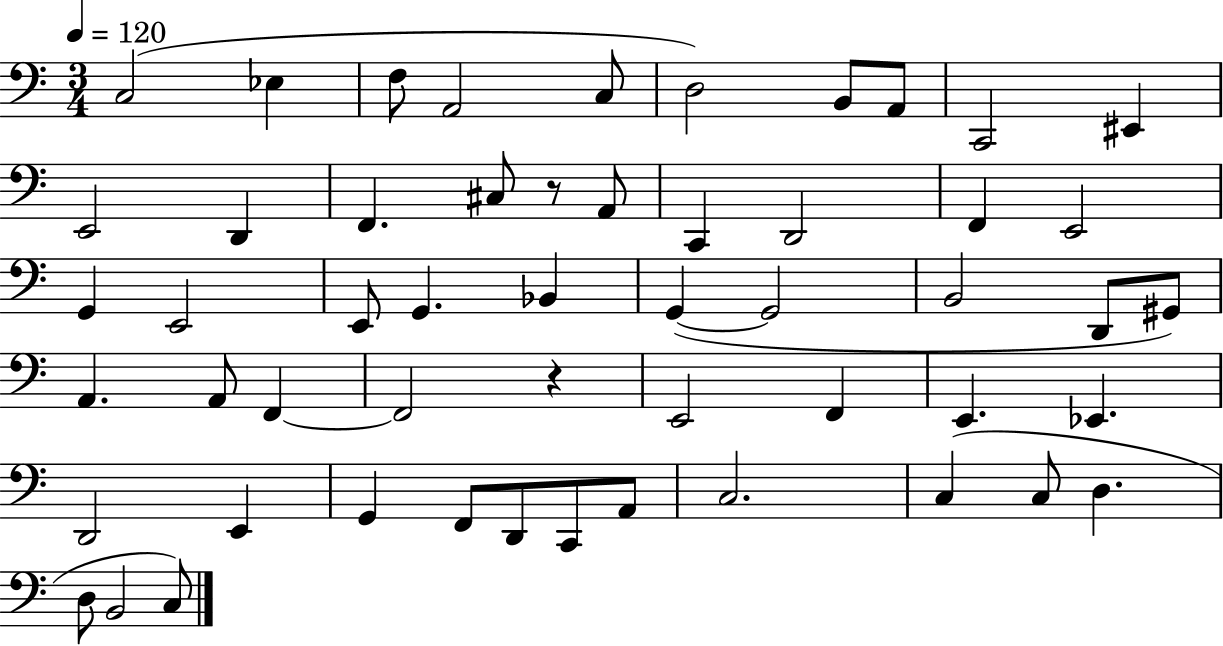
{
  \clef bass
  \numericTimeSignature
  \time 3/4
  \key c \major
  \tempo 4 = 120
  c2( ees4 | f8 a,2 c8 | d2) b,8 a,8 | c,2 eis,4 | \break e,2 d,4 | f,4. cis8 r8 a,8 | c,4 d,2 | f,4 e,2 | \break g,4 e,2 | e,8 g,4. bes,4 | g,4~( g,2 | b,2 d,8 gis,8) | \break a,4. a,8 f,4~ | f,2 r4 | e,2 f,4 | e,4. ees,4. | \break d,2 e,4 | g,4 f,8 d,8 c,8 a,8 | c2. | c4( c8 d4. | \break d8 b,2 c8) | \bar "|."
}